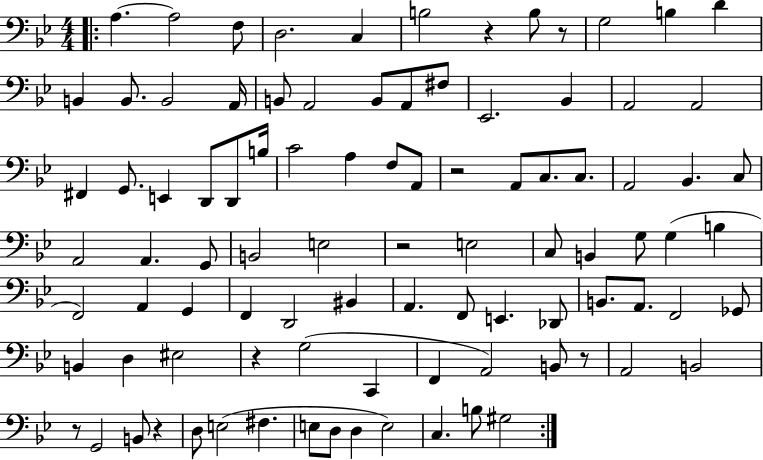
X:1
T:
M:4/4
L:1/8
K:Bb clef=bass
|: A,3- A,4 F, | D,6 C,2 | =B,4 z2 =B, z | G,4 =B,2 D2 |
=B,,2 =B,,3/2 =B,,4 A,,/2 | =B,, A,,4 =B,, A,, ^F, | E,,6 B,,2 | A,,4 A,,4 |
^F,,2 G,,3/2 =E,,2 D,, D,, =B,/2 | C4 A,2 F, A,, | z4 A,, C,3/2 C,3/2 | A,,4 B,,3 C, |
A,,4 A,,3 G,, | =B,,4 =E,4 | z4 =E,4 | C, =B,,2 G, (G,2 =B,2 |
F,,4) A,,2 G,,2 | F,,2 D,,4 ^B,,2 | A,,3 F,, =E,,3 _D,, | =B,,3/2 A,,3/2 F,,4 _G,, |
=B,,2 D,2 ^E,4 | z2 (G,4 C,,2 | F,,2 A,,4) =B,, z | A,,4 =B,,4 |
z G,,4 =B,, z2 | D, (=E,4 ^F,3 | =E, D, D,2 =E,4) | C,3 =B, ^G,4 :|